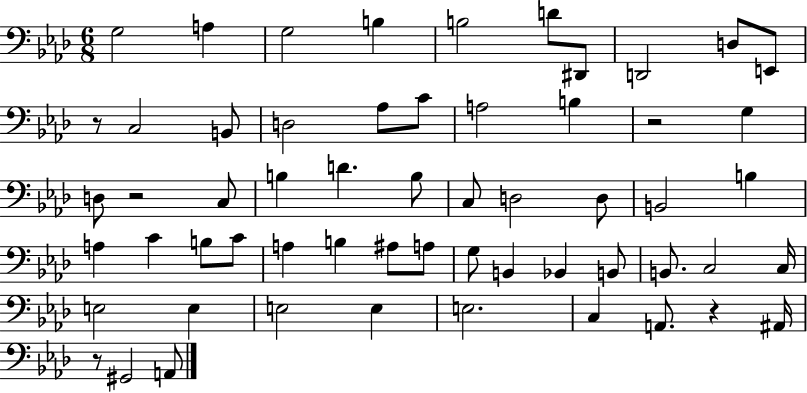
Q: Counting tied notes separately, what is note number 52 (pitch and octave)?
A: G#2